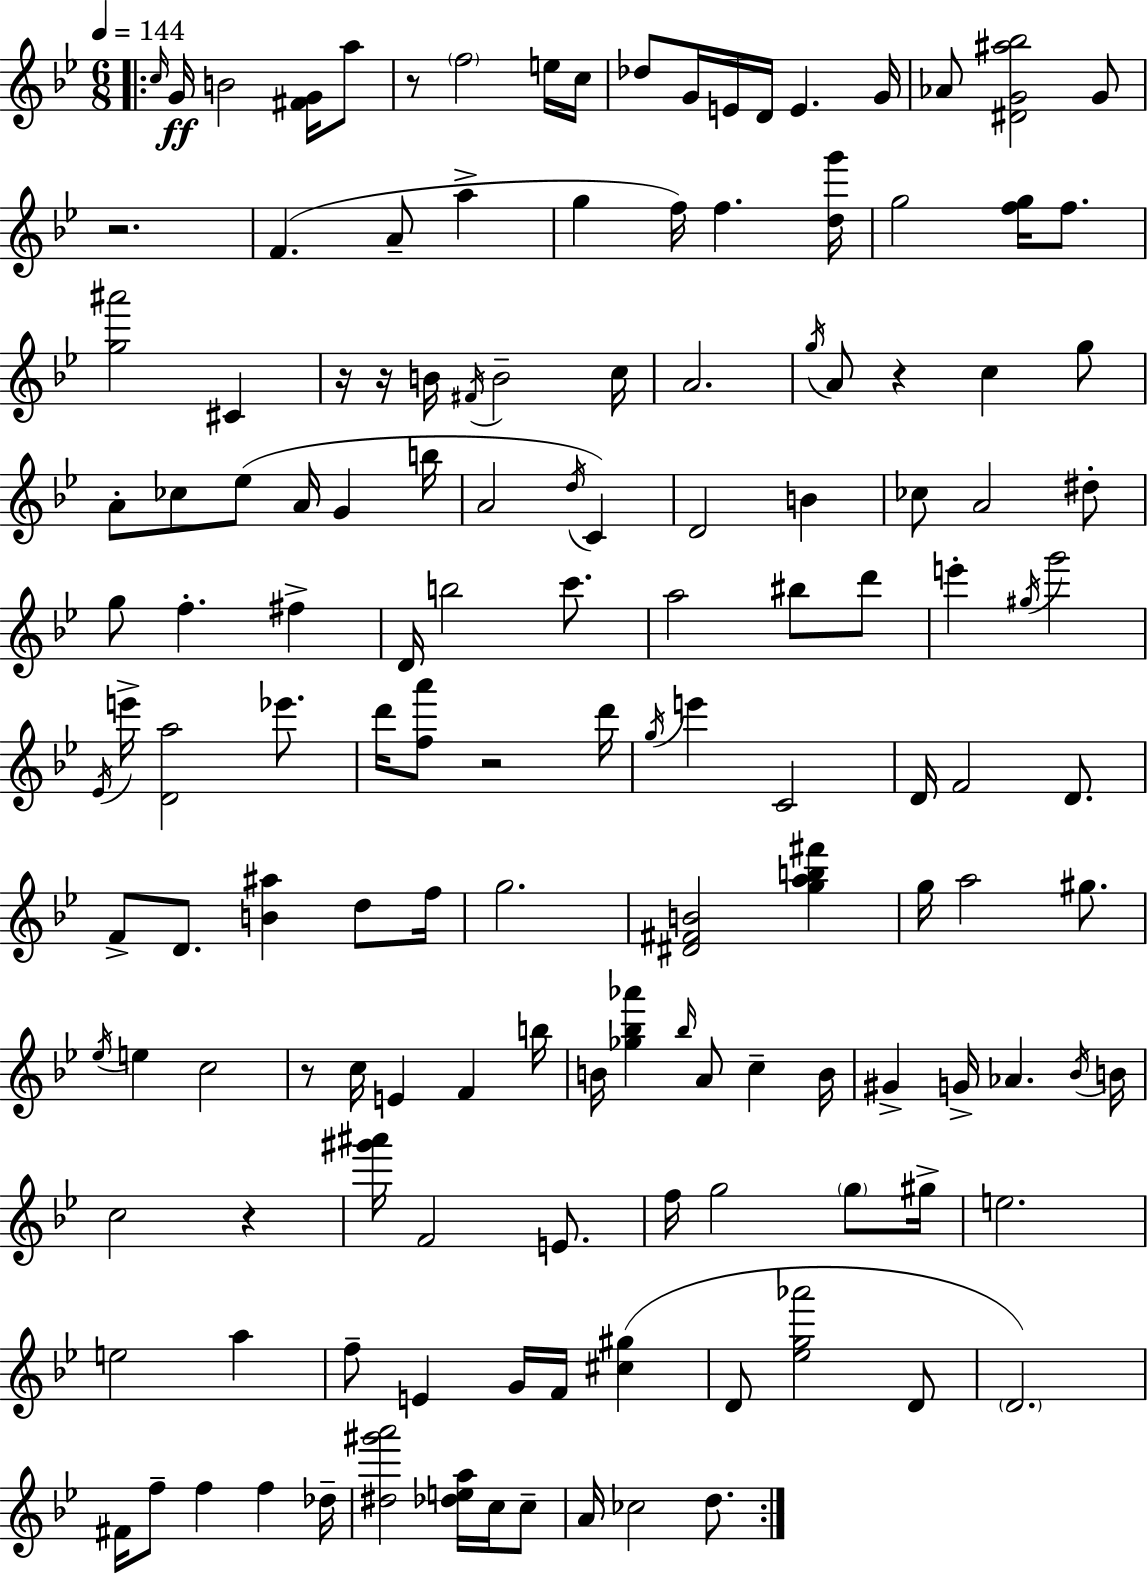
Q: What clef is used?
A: treble